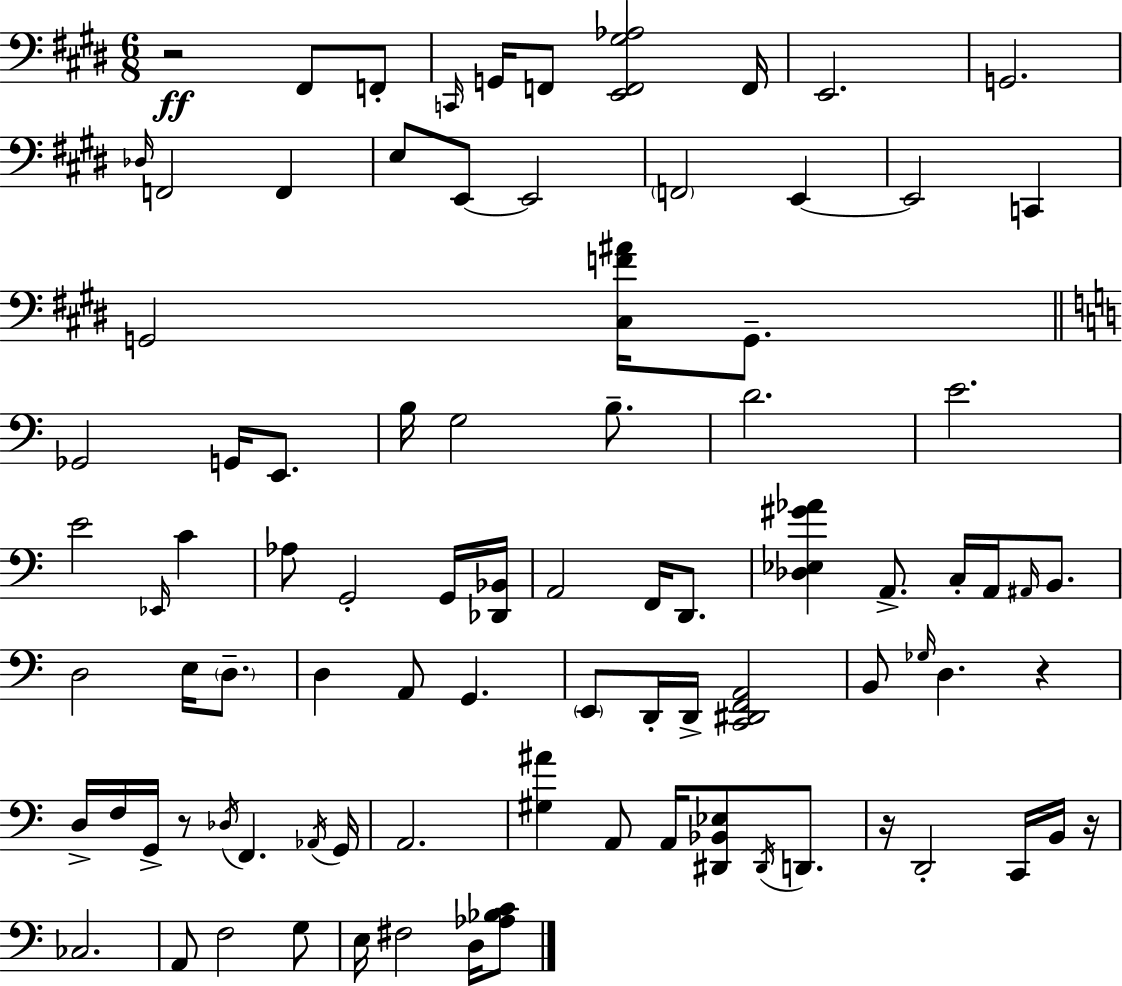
X:1
T:
M:6/8
L:1/8
K:E clef=bass
!ff!z4 F,, .=F,, | {=C,,/2} =G,,/2 =F,, [E,,=F,,^G,_A,]4 =F,,/2 | E,,6 | =G,,6 |
{_D,/2} =F,,4 =F,,2 | E, E,,- E,,4 | =F,,4 E,,2- | E,,4 =C,,2 |
=G,,4 [C,=F^A]/2 !tenuto!=G,,3/2 ||
K:Am clef=bass
_G,,4 =G,,/2 E,,3/2 | B,/2 G,4 !tenuto!B,3/2 | D6 | E6 |
E4 {_E,,/2} C2 | _A, .G,,4 G,,/2 [_D,,_B,,]/2 | A,,4 F,,/2 D,,3/2 | [_D,_E,^G_A]2 !accent!=A,,3/2 .C,/2 =A,,/2 {^A,,/2} B,,3/2 |
D,4 E,/2 !tenuto!D,3/2 | D,2 A,, G,,3 | E,, .D,,/2 !accent!D,,/2 [C,,^D,,F,,A,,]4 | B,, {_G,/2} D,3 z2 |
!accent!D,/2 F,/2 !accent!G,,/2 z {/_D,/2} F,,3 {/_A,,/2} G,,/2 | A,,6 | [^G,^A]2 =A,, =A,,/2 [^D,,_B,,_E,] {/^D,,/2} =D,,3/2 | z/2 .D,,4 C,,/2 B,,/2 z/2 |
_C,6 | A,, F,4 G, | E,/2 ^F,4 D,/2 [_A,_B,C] |]